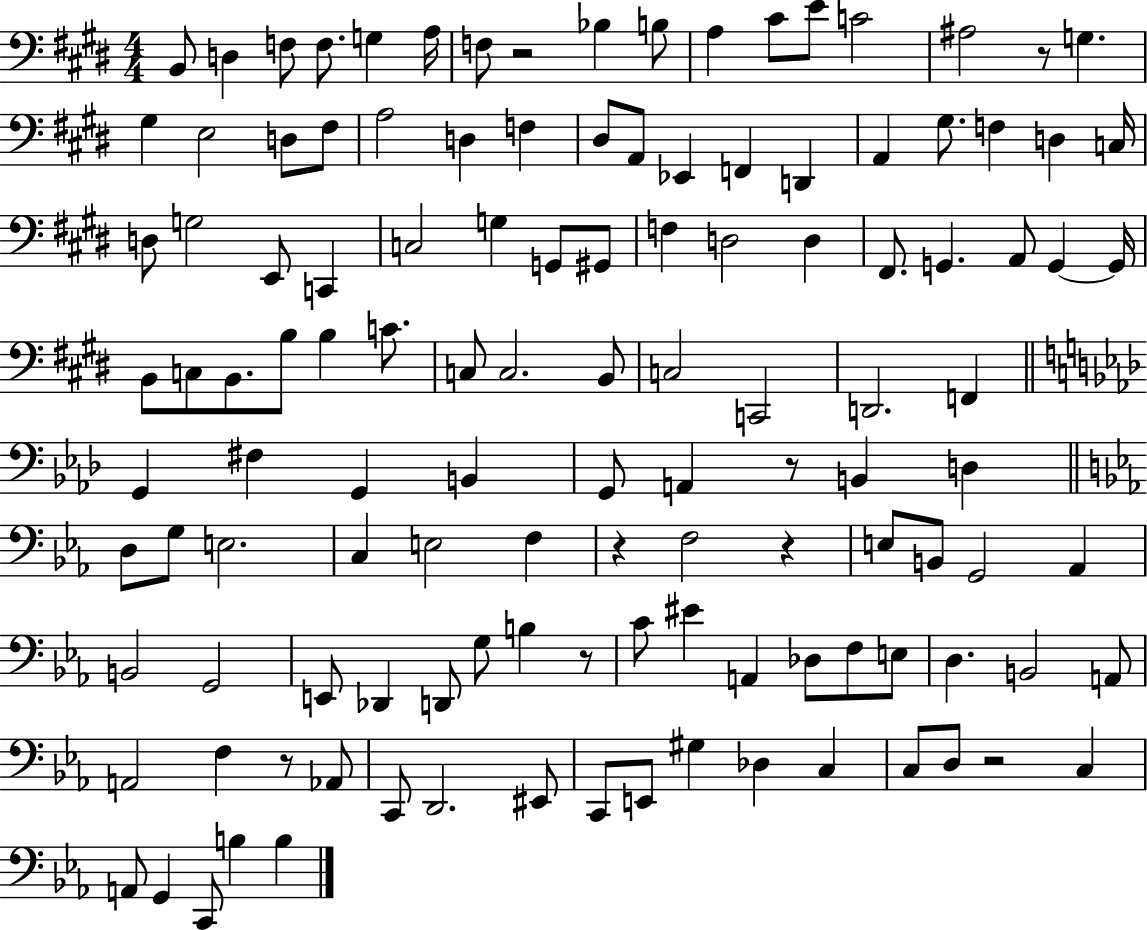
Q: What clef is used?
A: bass